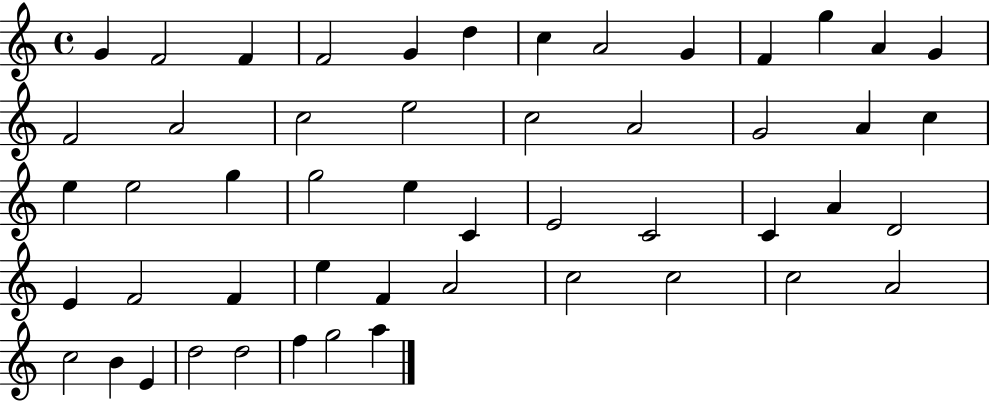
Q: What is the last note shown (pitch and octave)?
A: A5